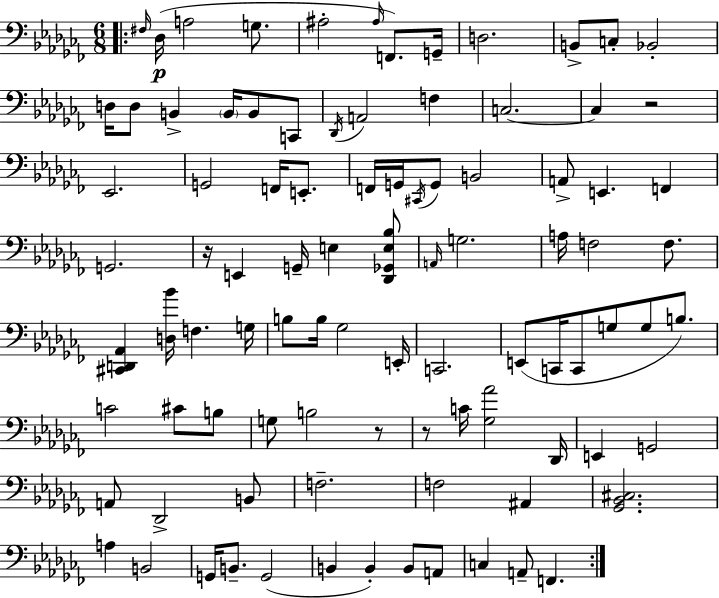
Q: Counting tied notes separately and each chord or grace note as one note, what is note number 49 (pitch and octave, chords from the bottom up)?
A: G3